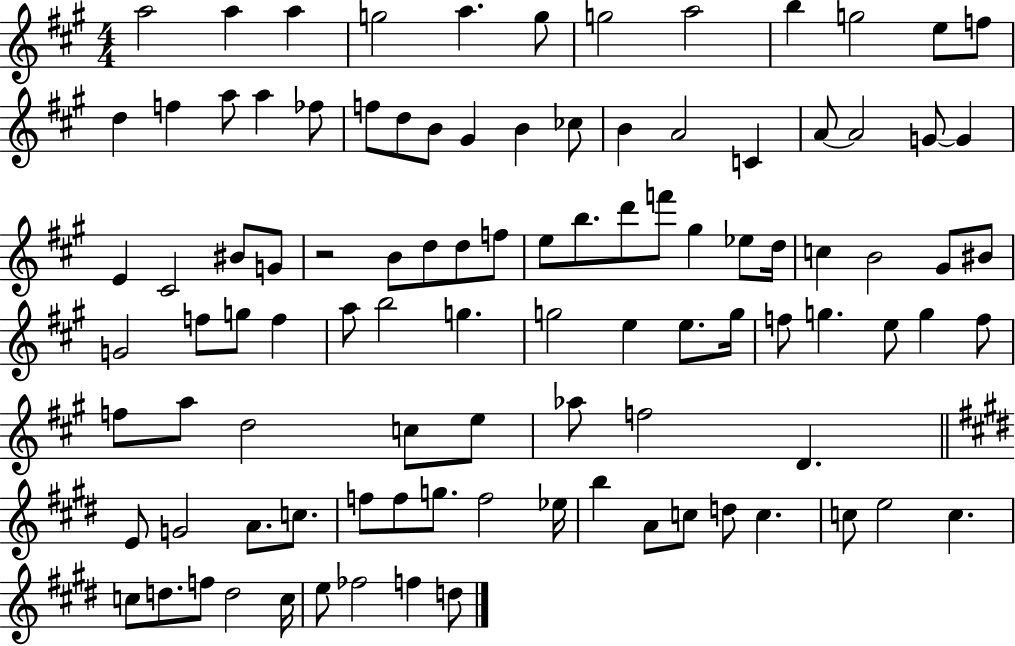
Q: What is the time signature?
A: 4/4